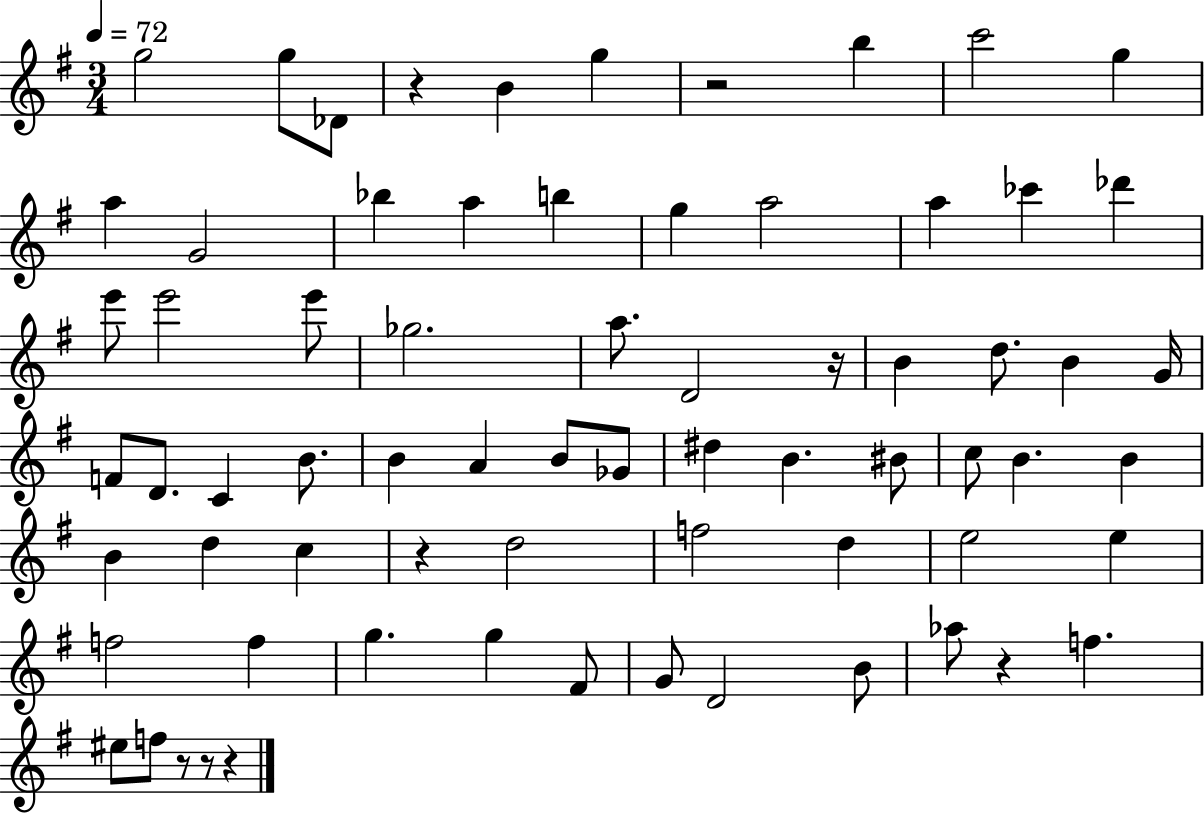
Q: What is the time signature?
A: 3/4